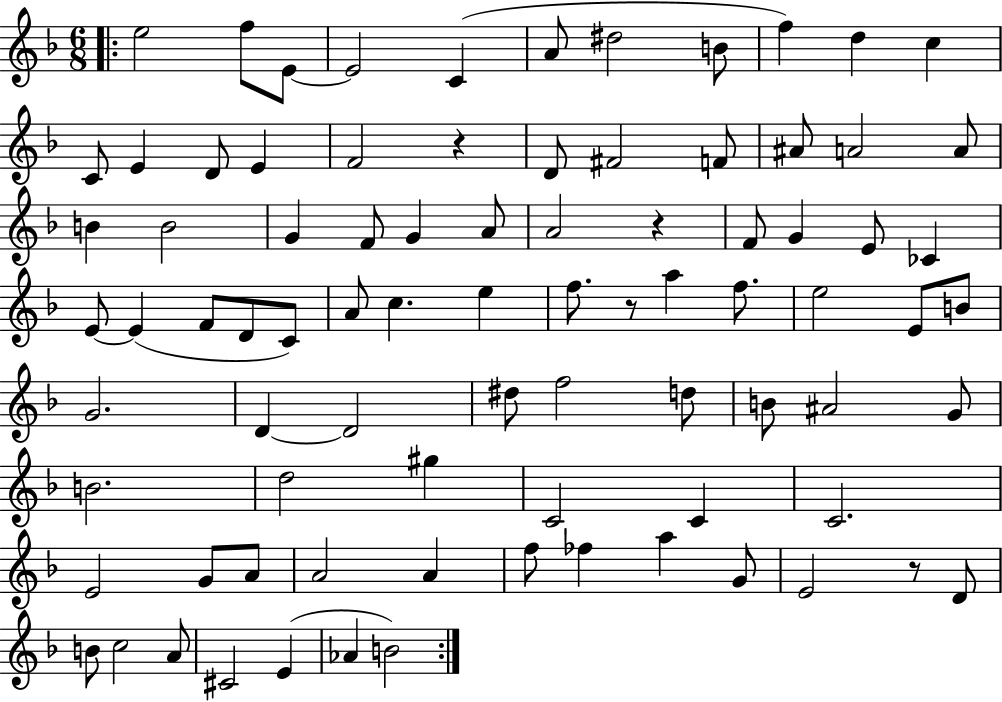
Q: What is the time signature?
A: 6/8